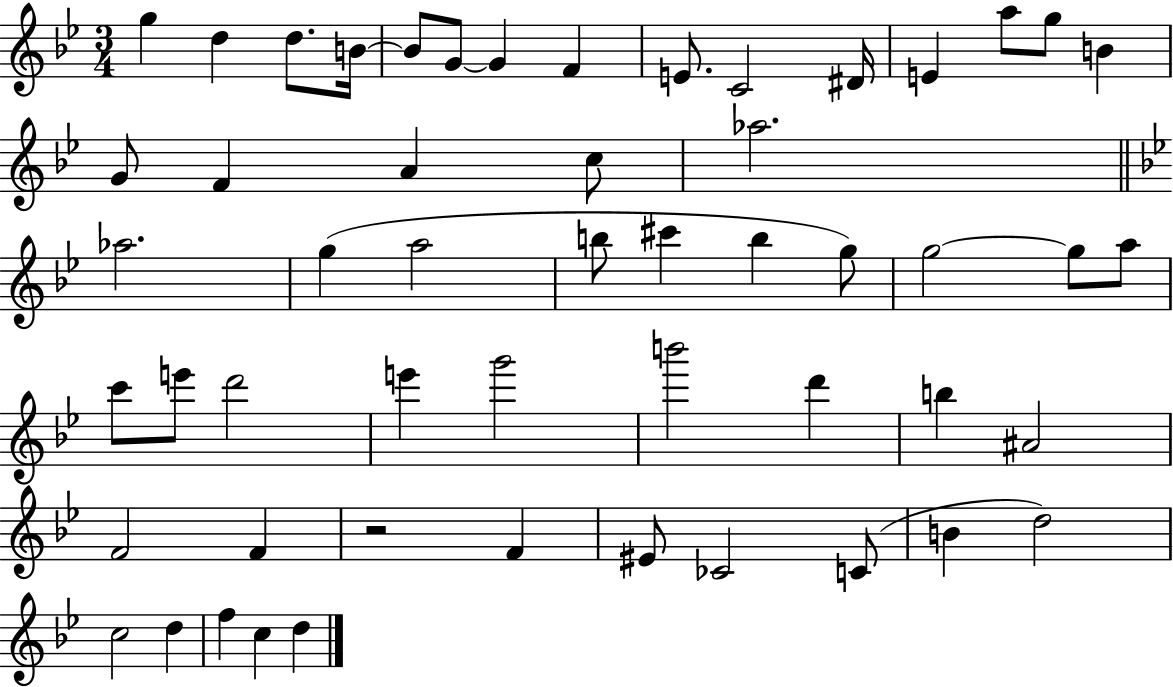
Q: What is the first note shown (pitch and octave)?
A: G5